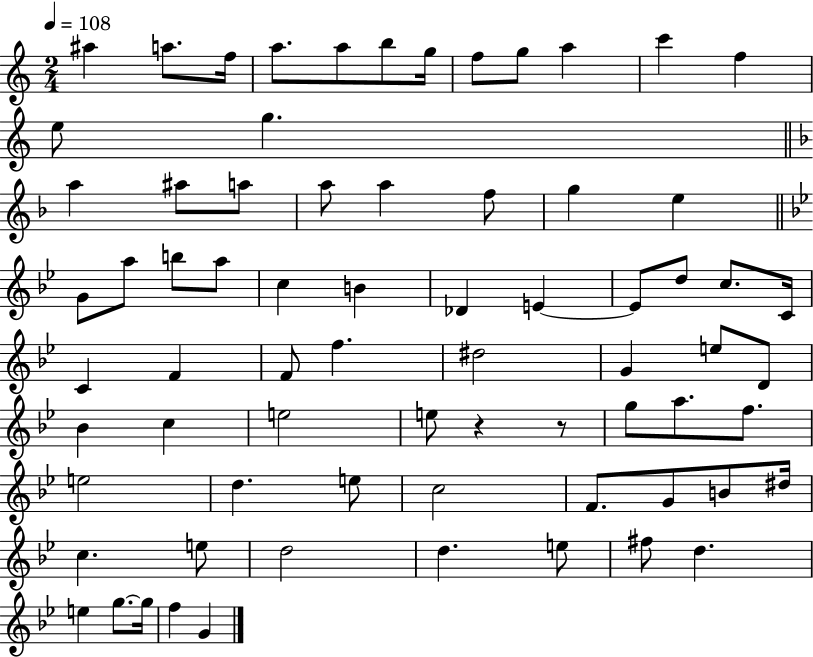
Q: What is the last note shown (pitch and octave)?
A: G4